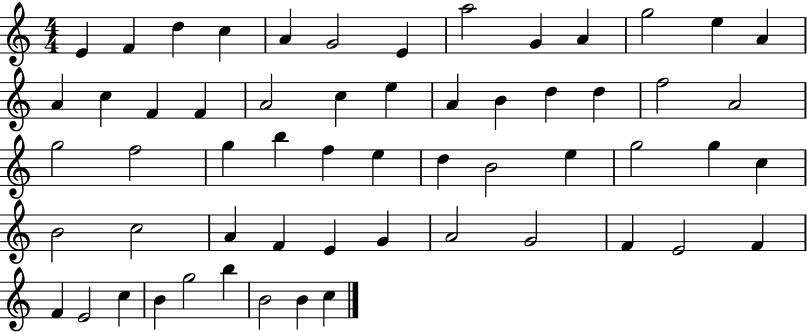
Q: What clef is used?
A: treble